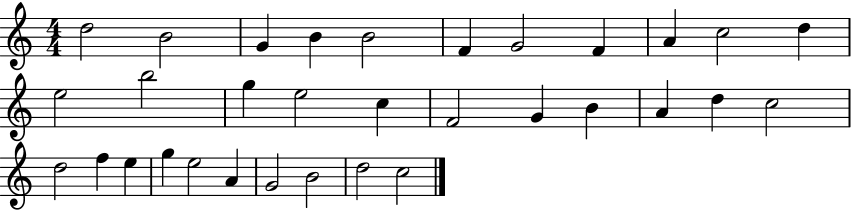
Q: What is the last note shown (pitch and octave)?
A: C5